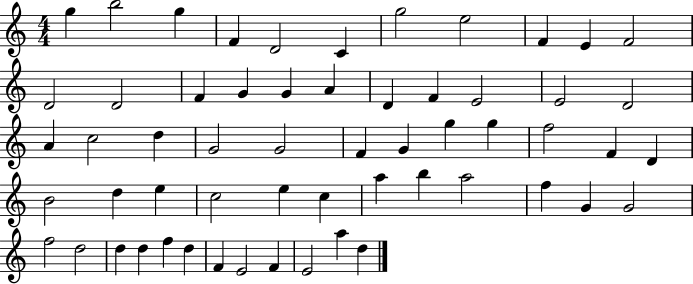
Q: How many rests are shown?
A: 0